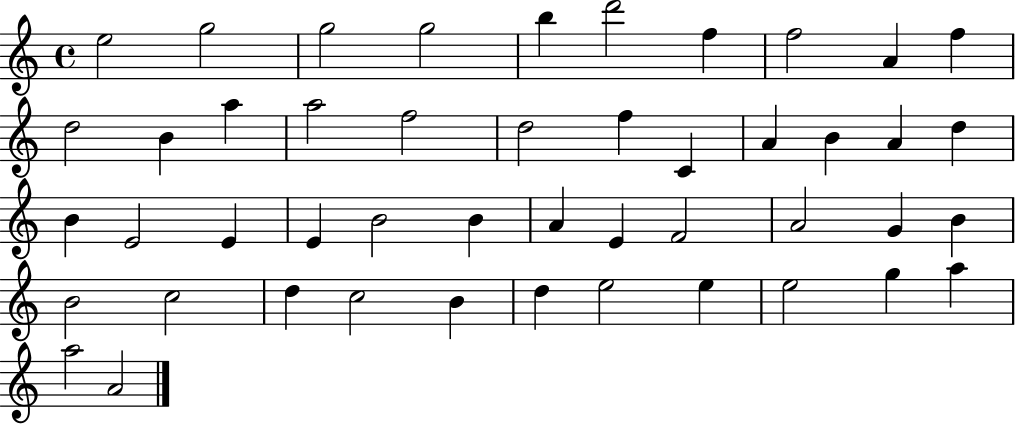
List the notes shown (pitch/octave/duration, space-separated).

E5/h G5/h G5/h G5/h B5/q D6/h F5/q F5/h A4/q F5/q D5/h B4/q A5/q A5/h F5/h D5/h F5/q C4/q A4/q B4/q A4/q D5/q B4/q E4/h E4/q E4/q B4/h B4/q A4/q E4/q F4/h A4/h G4/q B4/q B4/h C5/h D5/q C5/h B4/q D5/q E5/h E5/q E5/h G5/q A5/q A5/h A4/h